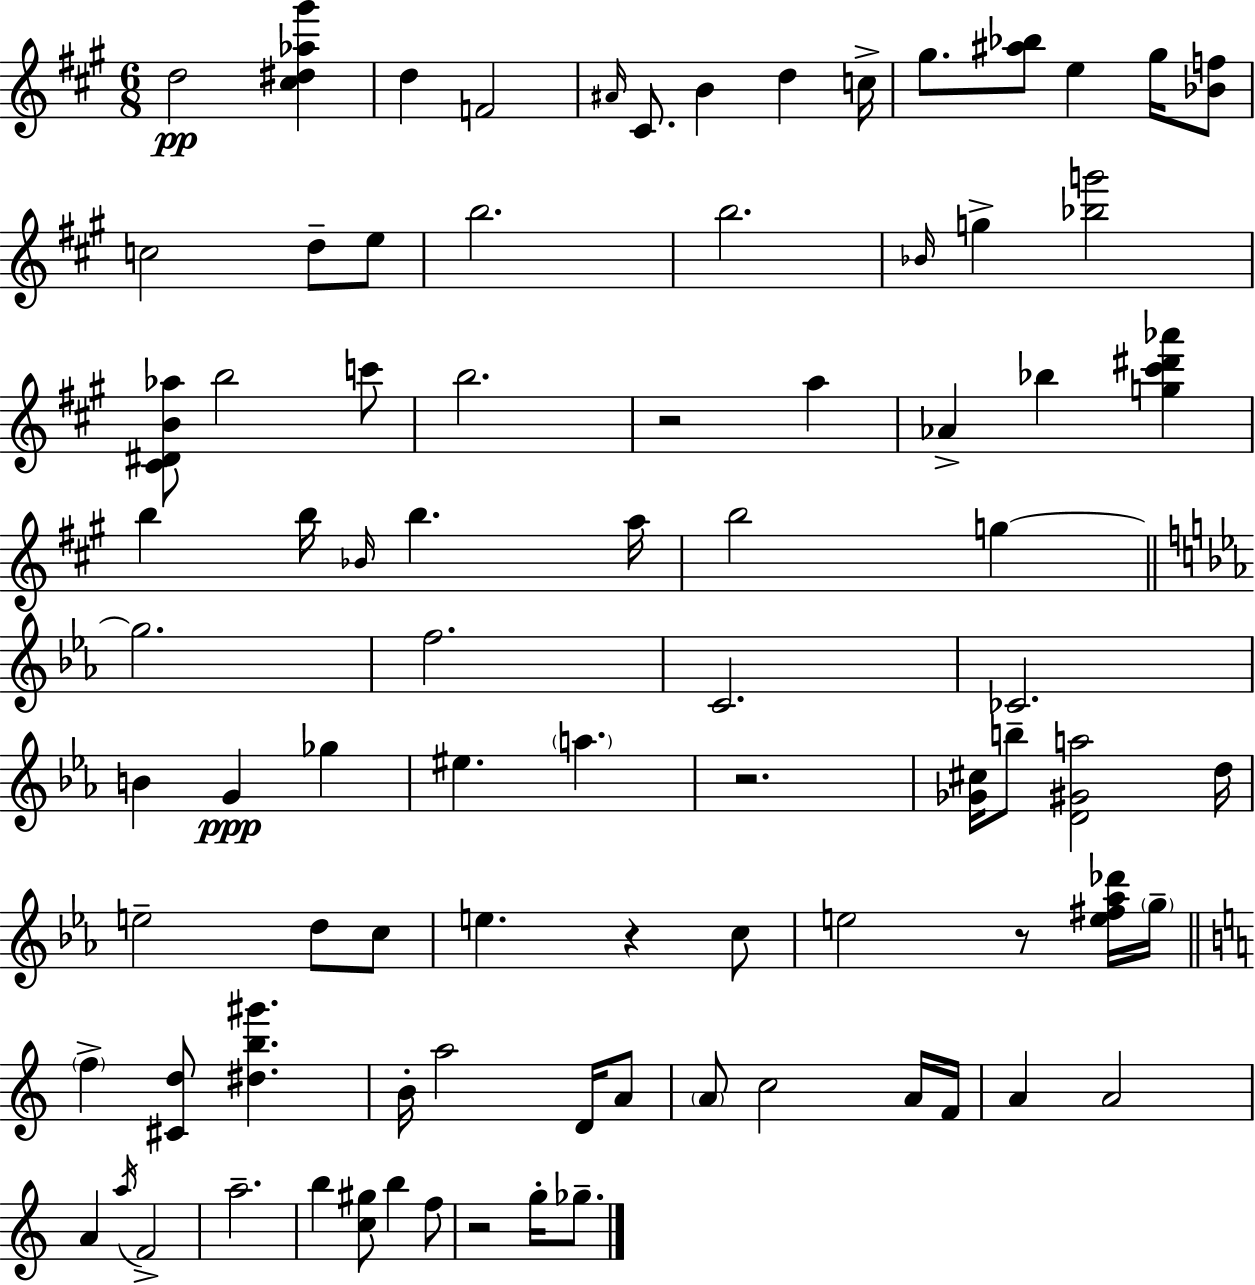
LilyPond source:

{
  \clef treble
  \numericTimeSignature
  \time 6/8
  \key a \major
  d''2\pp <cis'' dis'' aes'' gis'''>4 | d''4 f'2 | \grace { ais'16 } cis'8. b'4 d''4 c''16-> | gis''8. <ais'' bes''>8 e''4 gis''16 <bes' f''>8 | \break c''2 d''8-- e''8 | b''2. | b''2. | \grace { bes'16 } g''4-> <bes'' g'''>2 | \break <cis' dis' b' aes''>8 b''2 c'''8 | b''2. | r2 a''4 | aes'4-> bes''4 <g'' cis''' dis''' aes'''>4 | \break b''4 b''16 \grace { bes'16 } b''4. a''16 | b''2 g''4~ | \bar "||" \break \key ees \major g''2. | f''2. | c'2. | ces'2. | \break b'4 g'4\ppp ges''4 | eis''4. \parenthesize a''4. | r2. | <ges' cis''>16 b''8-- <d' gis' a''>2 d''16 | \break e''2-- d''8 c''8 | e''4. r4 c''8 | e''2 r8 <e'' fis'' aes'' des'''>16 \parenthesize g''16-- | \bar "||" \break \key a \minor \parenthesize f''4-> <cis' d''>8 <dis'' b'' gis'''>4. | b'16-. a''2 d'16 a'8 | \parenthesize a'8 c''2 a'16 f'16 | a'4 a'2 | \break a'4 \acciaccatura { a''16 } f'2-> | a''2.-- | b''4 <c'' gis''>8 b''4 f''8 | r2 g''16-. ges''8.-- | \break \bar "|."
}